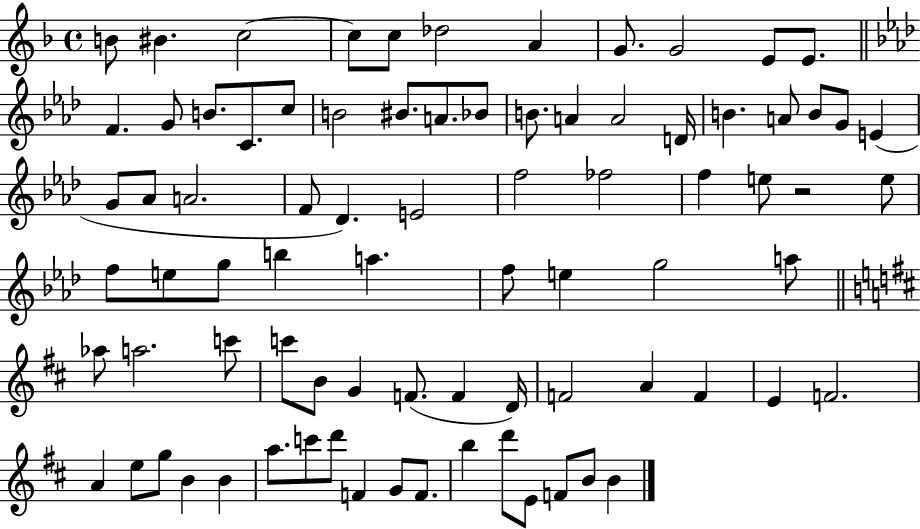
B4/e B#4/q. C5/h C5/e C5/e Db5/h A4/q G4/e. G4/h E4/e E4/e. F4/q. G4/e B4/e. C4/e. C5/e B4/h B#4/e. A4/e. Bb4/e B4/e. A4/q A4/h D4/s B4/q. A4/e B4/e G4/e E4/q G4/e Ab4/e A4/h. F4/e Db4/q. E4/h F5/h Fb5/h F5/q E5/e R/h E5/e F5/e E5/e G5/e B5/q A5/q. F5/e E5/q G5/h A5/e Ab5/e A5/h. C6/e C6/e B4/e G4/q F4/e. F4/q D4/s F4/h A4/q F4/q E4/q F4/h. A4/q E5/e G5/e B4/q B4/q A5/e. C6/e D6/e F4/q G4/e F4/e. B5/q D6/e E4/e F4/e B4/e B4/q